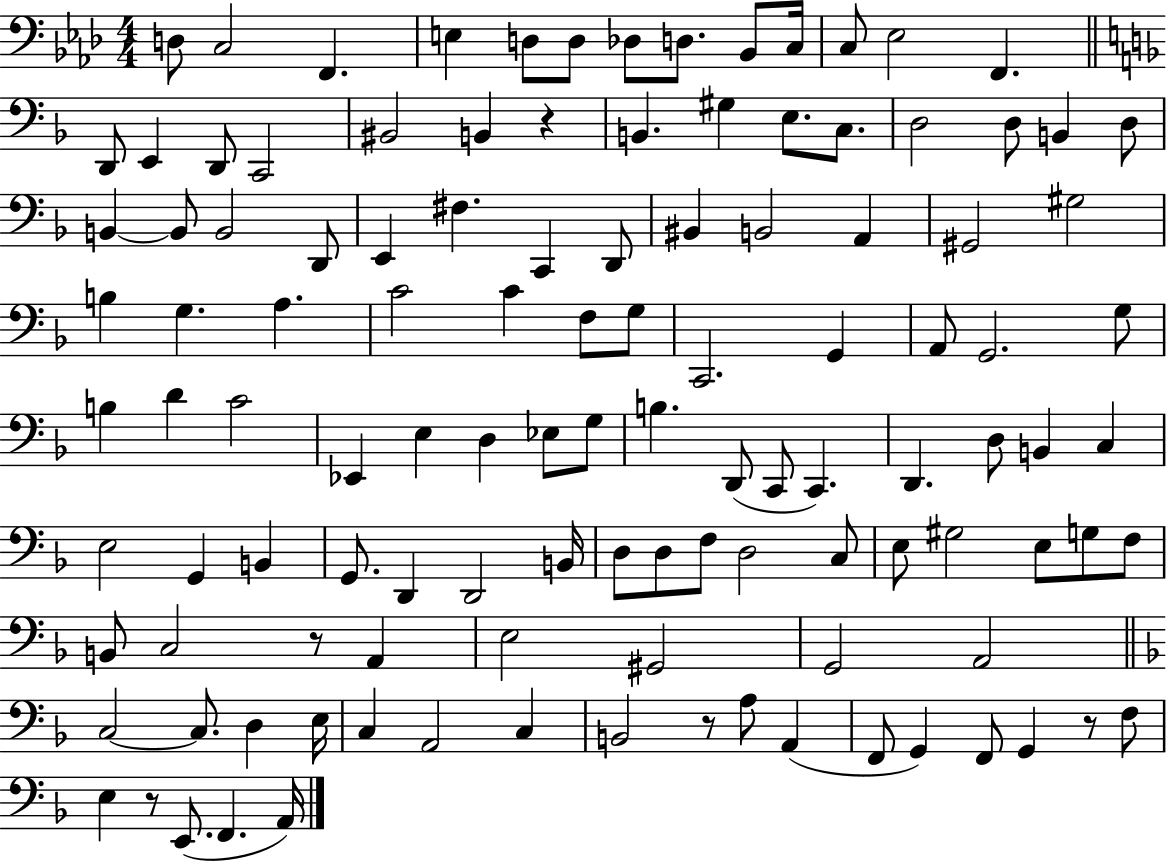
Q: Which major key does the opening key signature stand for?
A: Ab major